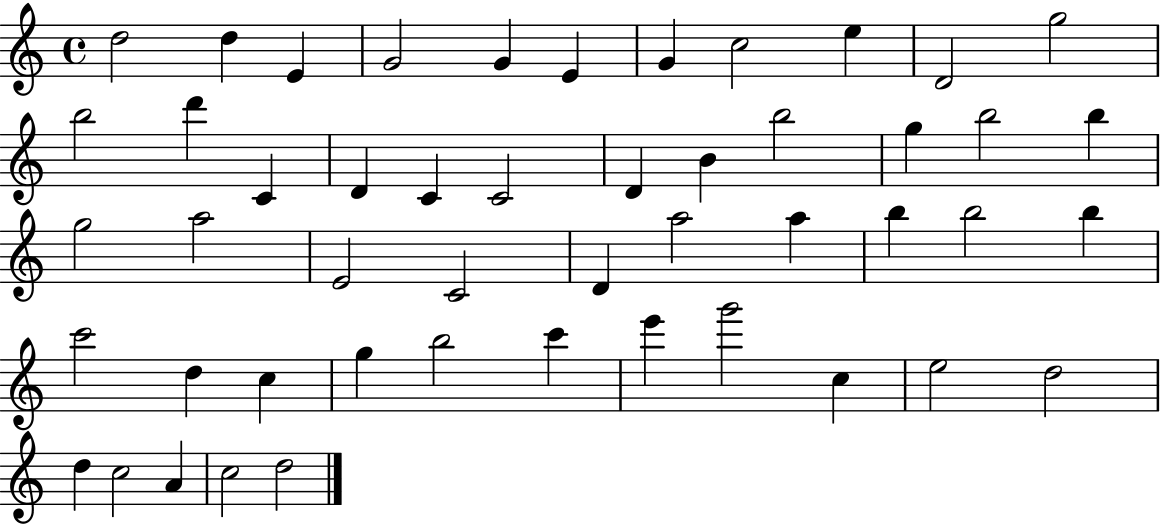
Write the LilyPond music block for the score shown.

{
  \clef treble
  \time 4/4
  \defaultTimeSignature
  \key c \major
  d''2 d''4 e'4 | g'2 g'4 e'4 | g'4 c''2 e''4 | d'2 g''2 | \break b''2 d'''4 c'4 | d'4 c'4 c'2 | d'4 b'4 b''2 | g''4 b''2 b''4 | \break g''2 a''2 | e'2 c'2 | d'4 a''2 a''4 | b''4 b''2 b''4 | \break c'''2 d''4 c''4 | g''4 b''2 c'''4 | e'''4 g'''2 c''4 | e''2 d''2 | \break d''4 c''2 a'4 | c''2 d''2 | \bar "|."
}